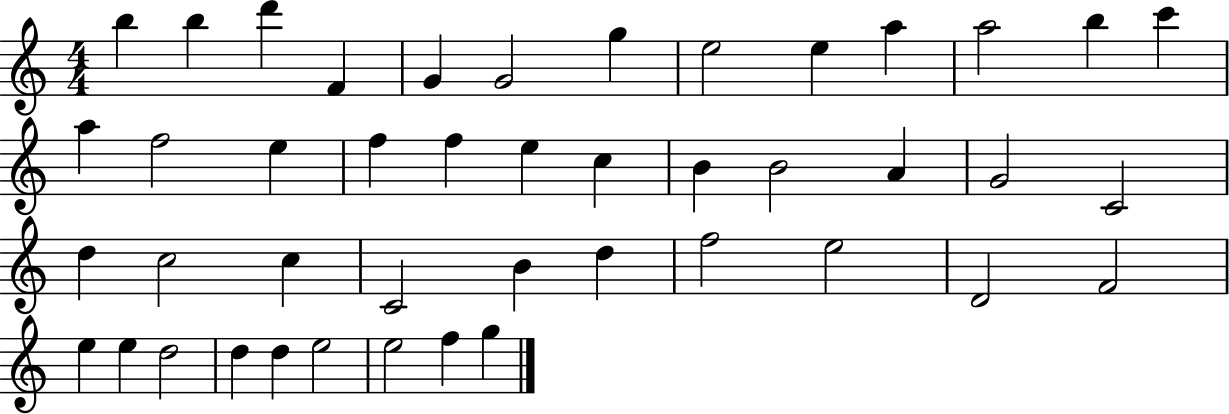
X:1
T:
M:4/4
L:1/8
K:C
b2 b2 d'2 F2 | G2 G4 g2 | e4 e2 a2 | a4 b2 c'2 |
a2 f4 e2 | f2 f2 e2 c2 | B2 B4 A2 | G4 C4 |
d2 c4 c2 | C4 B2 d2 | f4 e4 | D4 F4 |
e2 e2 d4 | d2 d2 e4 | e4 f2 g2 |]